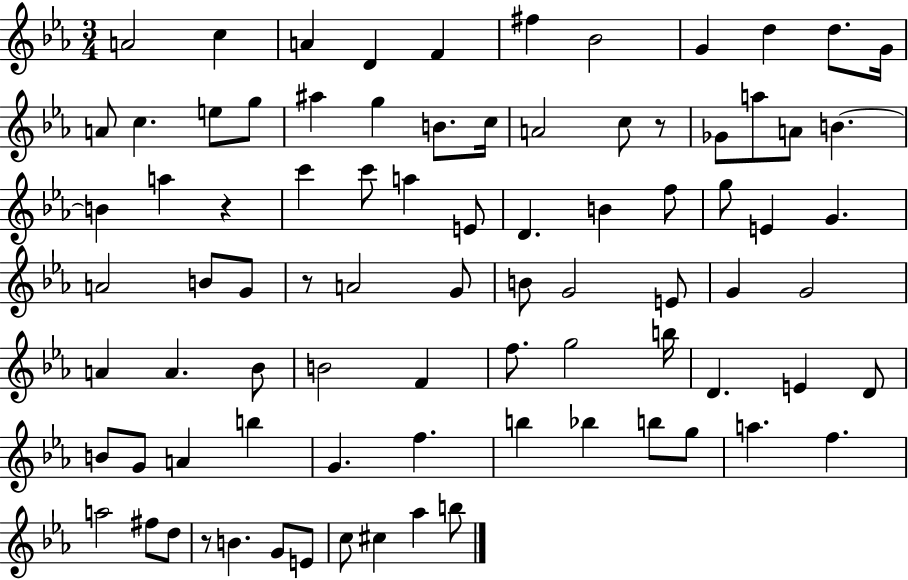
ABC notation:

X:1
T:
M:3/4
L:1/8
K:Eb
=A4 c2 | =A2 D2 F2 | ^f2 B4 | G2 d2 d3/2 G/2 |
=A c3 =e g | ^a2 g2 =B3/2 c/2 | =A4 c z | _G =a =A =B3- |
=B2 =a2 z2 | c'2 c' =a2 =E | D3 =B2 f | g =E2 G3 |
=A4 =B G | z =A4 G | =B G4 =E | G2 G4 |
=A2 =A3 B | =B4 F2 | f3/2 g4 =b/2 | D3 =E2 D |
=B G =A2 =b2 | G3 f3 | =b2 _b2 =b g | =a3 f3 |
=a4 ^f d | z =B3 G =E | c ^c2 a2 =b |]